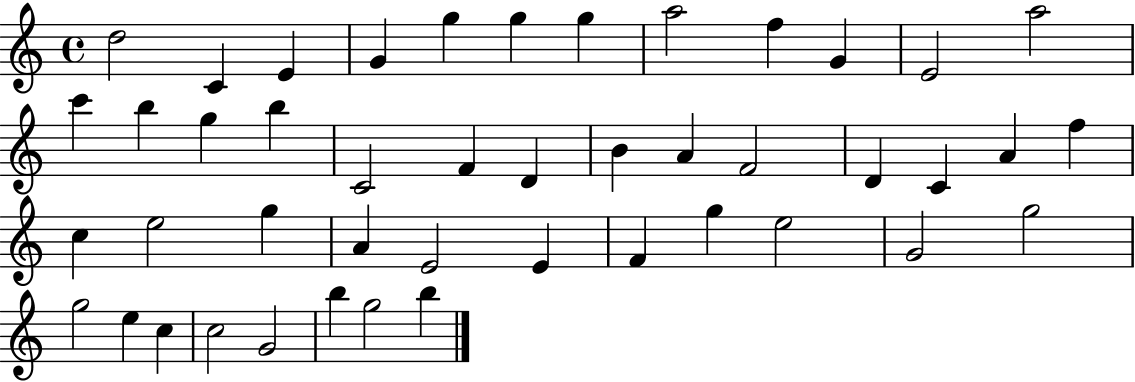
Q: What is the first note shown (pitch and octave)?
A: D5